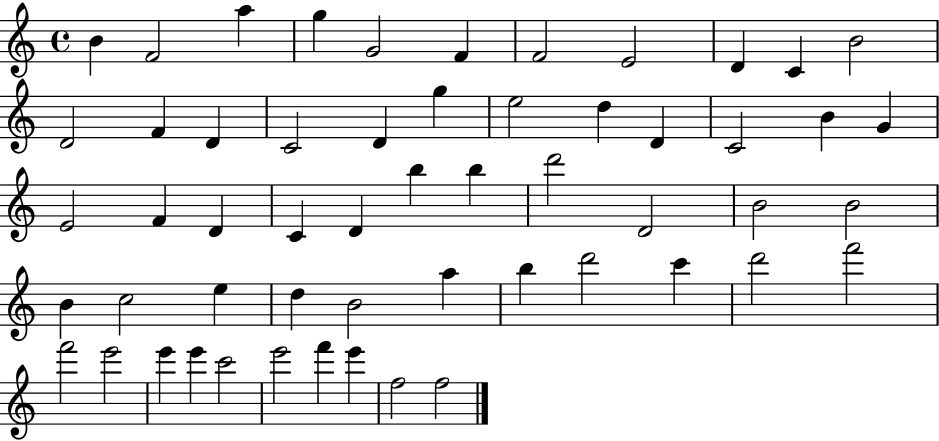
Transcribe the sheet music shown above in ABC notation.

X:1
T:
M:C
L:1/8
K:C
B2 F4 a2 | g2 G4 F2 | F4 E4 | D2 C2 B4 |
D4 F2 D2 | C4 D2 g2 | e4 d2 D2 | C4 B2 G2 |
E4 F2 D2 | C2 D2 b2 b2 | d'4 D4 | B4 B4 |
B2 c4 e2 | d2 B4 a2 | b2 d'4 c'2 | d'4 f'4 |
f'4 e'4 | e'2 e'2 c'4 | e'4 f'2 e'2 | f4 f4 |]